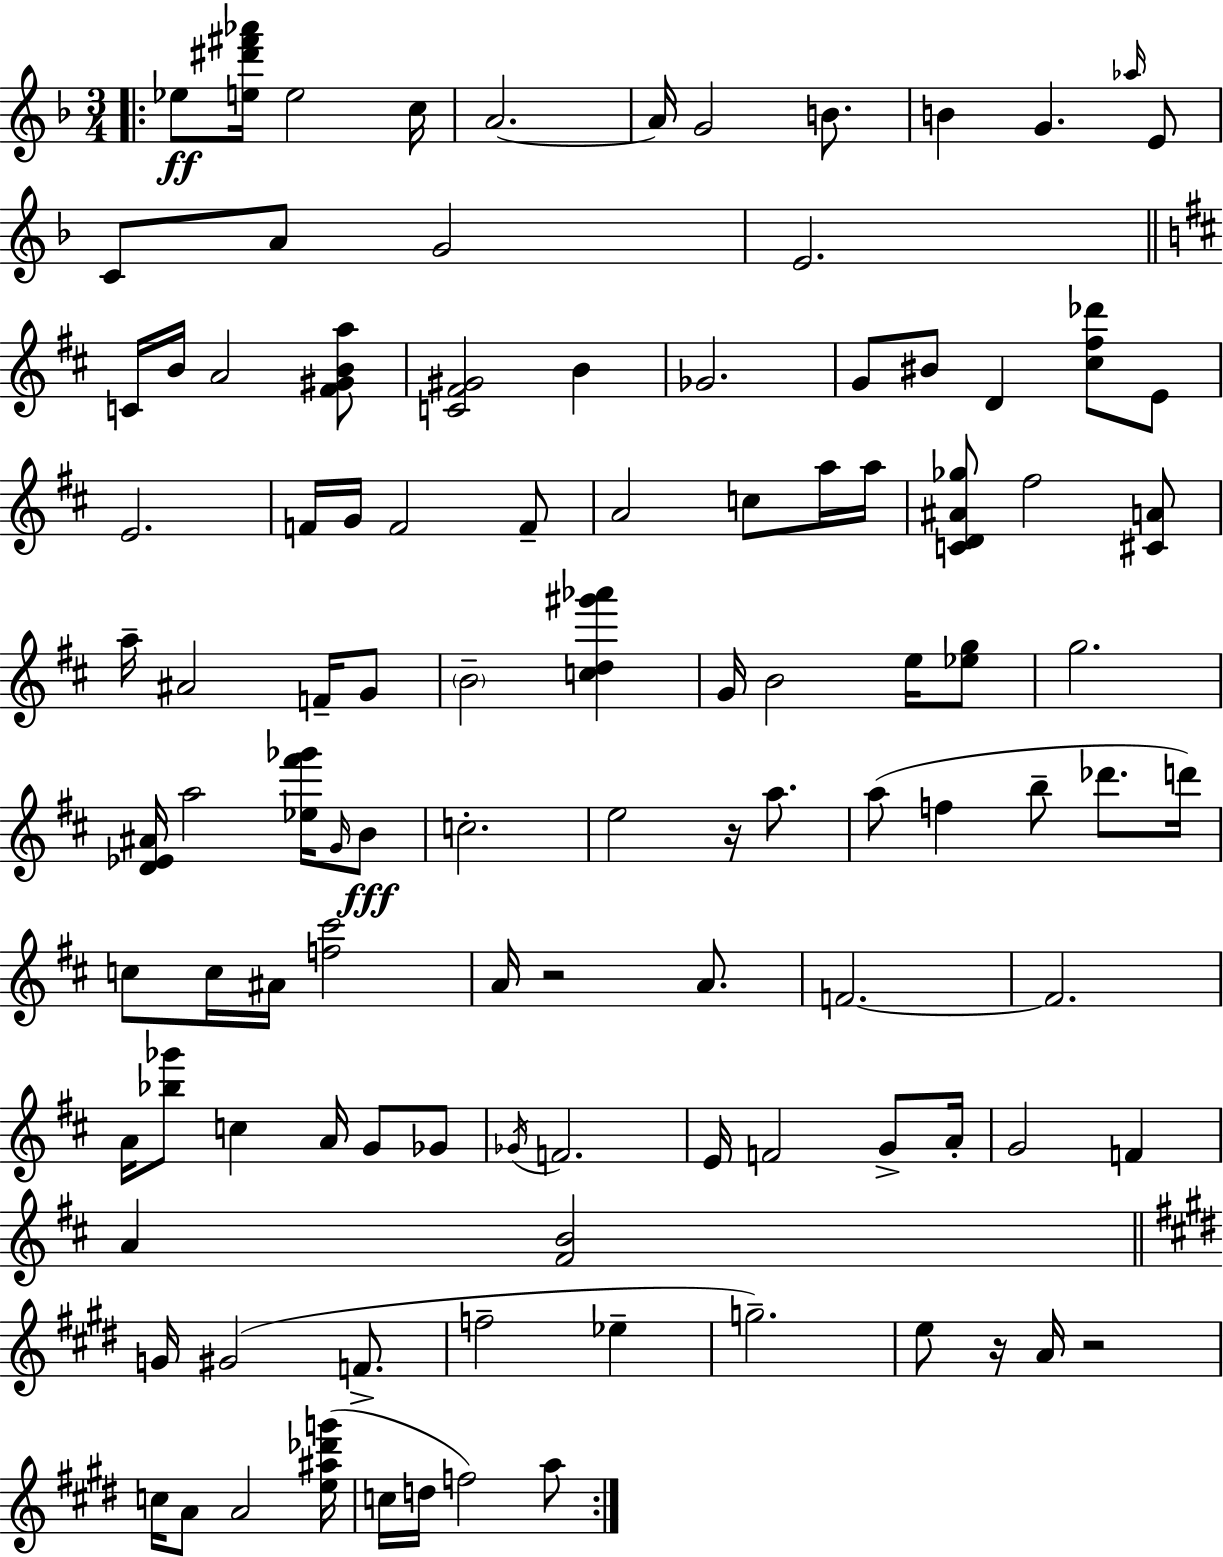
X:1
T:
M:3/4
L:1/8
K:Dm
|: !ff!_e [=e^d'^f'_a']/2 =e4 c/2 | A6- | A/2 G4 =B3/2 | =B2 G3 {_a/2} E |
C A G4 | E6 ||
K:D
=C/2 B/2 A4 [F^GBa] | [=CF^G]4 B2 | _G6 | G ^B D2 [cf_d'] E |
E6 | =F/2 G/2 =F4 !tenuto!=F | A4 =c a/2 a/2 | [=CD^A_g] f4 [^C=A] |
!tenuto!a/2 ^A4 !tenuto!=F/2 G | !tenuto!B4 [=cd^g'_a']2 | G/2 B4 e/2 [_eg] | g6 |
[D_E^A]/2 =a4 [_ef'_g']/2 {=G/2} !fff!B | .=c6 | e4 z/2 a3/2 | (a =f2 !tenuto!b _d'3/2 =d'/2) |
=c =c/2 ^A/2 [=f^c']4 | A/2 z4 A3/2 | =F6- | =F6 |
A/2 [_b_g'] =c2 A/2 =G _G | {/_G/2} =F6 | E/2 =F4 !accent!G .A/2 | G4 =F2 |
A2 [FB]4 ||
K:E
=G/2 (^G4 !accent!=F3/2 | !tenuto!=f4 !tenuto!_e2 | !tenuto!=g6) | e z/2 A/2 z4 |
=c/2 A A4 ([e^a_d'=g']/2 | =c/2 =d/2 =f4) a :|